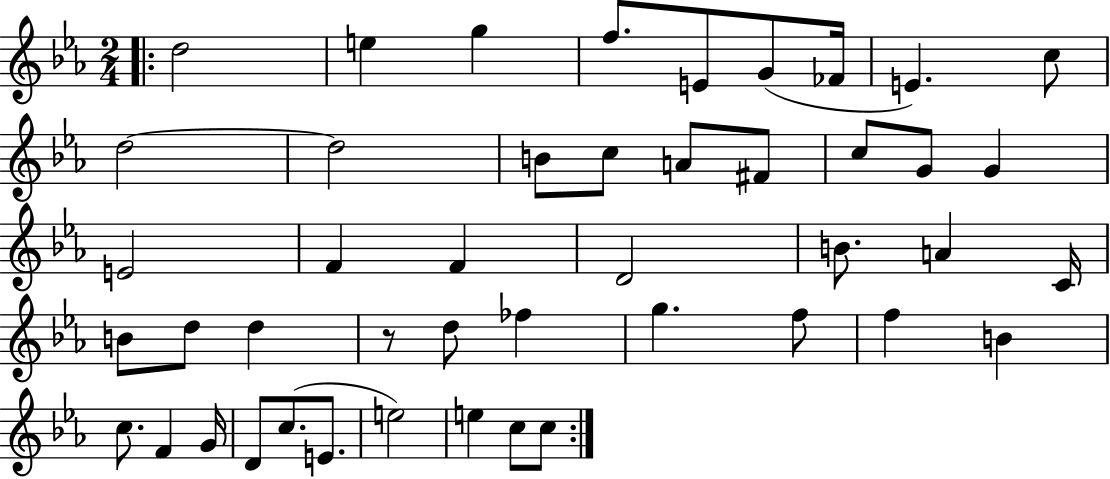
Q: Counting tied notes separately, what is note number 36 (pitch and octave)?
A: F4